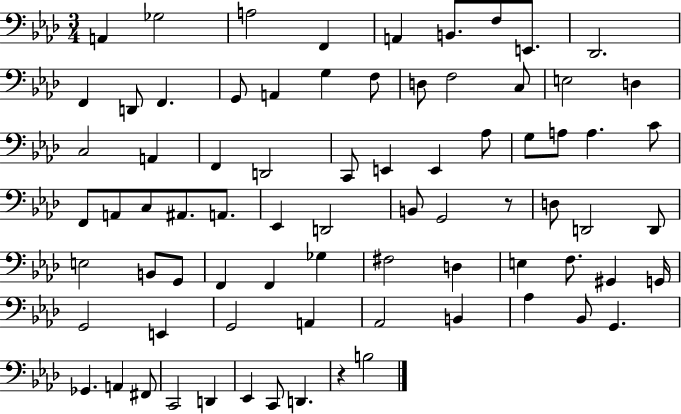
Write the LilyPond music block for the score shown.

{
  \clef bass
  \numericTimeSignature
  \time 3/4
  \key aes \major
  a,4 ges2 | a2 f,4 | a,4 b,8. f8 e,8. | des,2. | \break f,4 d,8 f,4. | g,8 a,4 g4 f8 | d8 f2 c8 | e2 d4 | \break c2 a,4 | f,4 d,2 | c,8 e,4 e,4 aes8 | g8 a8 a4. c'8 | \break f,8 a,8 c8 ais,8. a,8. | ees,4 d,2 | b,8 g,2 r8 | d8 d,2 d,8 | \break e2 b,8 g,8 | f,4 f,4 ges4 | fis2 d4 | e4 f8. gis,4 g,16 | \break g,2 e,4 | g,2 a,4 | aes,2 b,4 | aes4 bes,8 g,4. | \break ges,4. a,4 fis,8 | c,2 d,4 | ees,4 c,8 d,4. | r4 b2 | \break \bar "|."
}